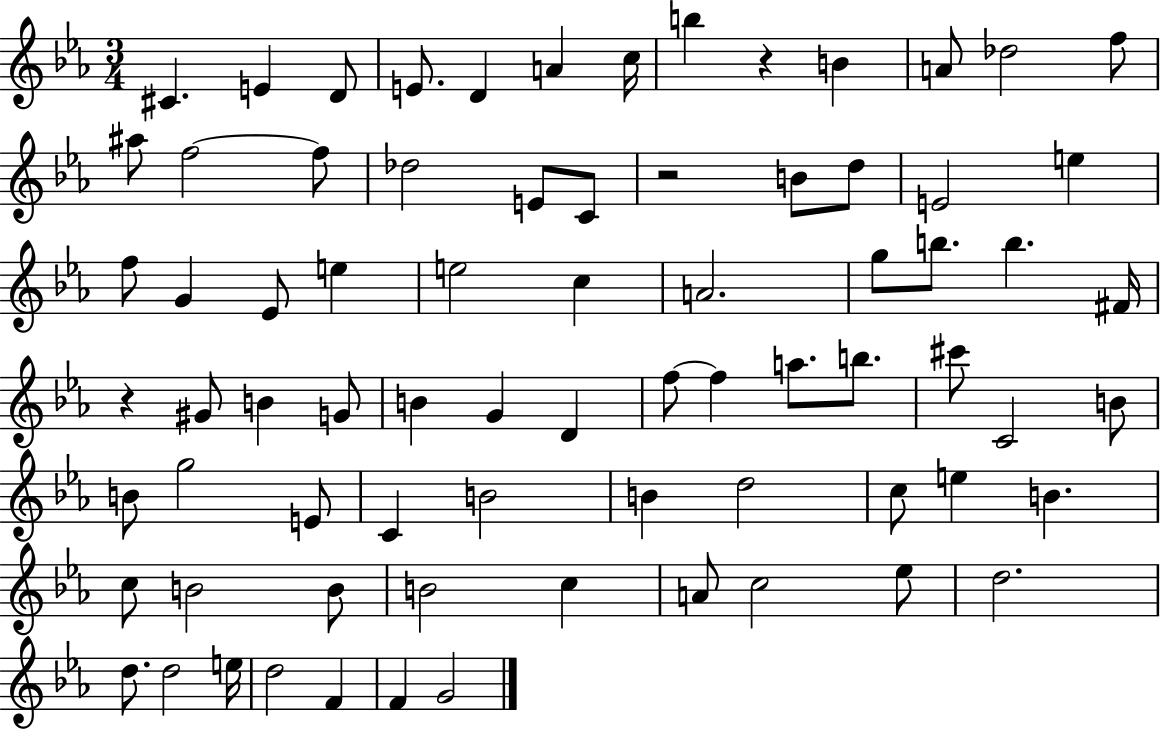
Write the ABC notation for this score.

X:1
T:
M:3/4
L:1/8
K:Eb
^C3 =E2 D | =E3/2 D2 =A2 c/2 | =b2 z2 =B2 | =A _d4 f |
^a f4- f | _d4 =E C | z4 =B d | =E4 =e2 |
f G2 E =e2 | =e4 c2 | =A6 | g =b3/2 =b3 ^F/2 |
z2 ^G =B2 =G | =B2 G2 D2 | f- f2 =a3/2 =b3/2 | ^c' =C4 =B |
=B g4 =E | C2 =B4 | =B2 d4 | c =e2 =B3 |
c =B4 =B | =B4 c2 | =A c4 e | d6 |
d3/2 d4 =e/2 | d4 F2 | F2 G4 |]